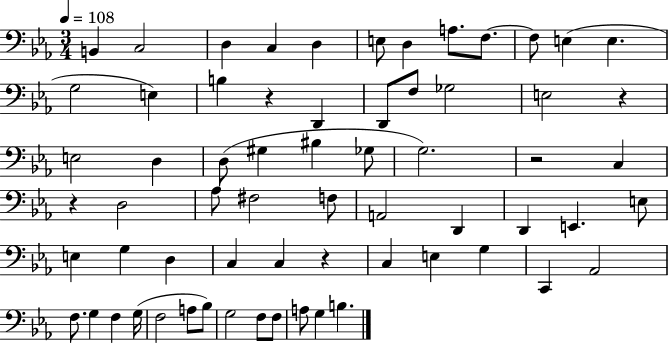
B2/q C3/h D3/q C3/q D3/q E3/e D3/q A3/e. F3/e. F3/e E3/q E3/q. G3/h E3/q B3/q R/q D2/q D2/e F3/e Gb3/h E3/h R/q E3/h D3/q D3/e G#3/q B#3/q Gb3/e G3/h. R/h C3/q R/q D3/h Ab3/e F#3/h F3/e A2/h D2/q D2/q E2/q. E3/e E3/q G3/q D3/q C3/q C3/q R/q C3/q E3/q G3/q C2/q Ab2/h F3/e. G3/q F3/q G3/s F3/h A3/e Bb3/e G3/h F3/e F3/e A3/e G3/q B3/q.